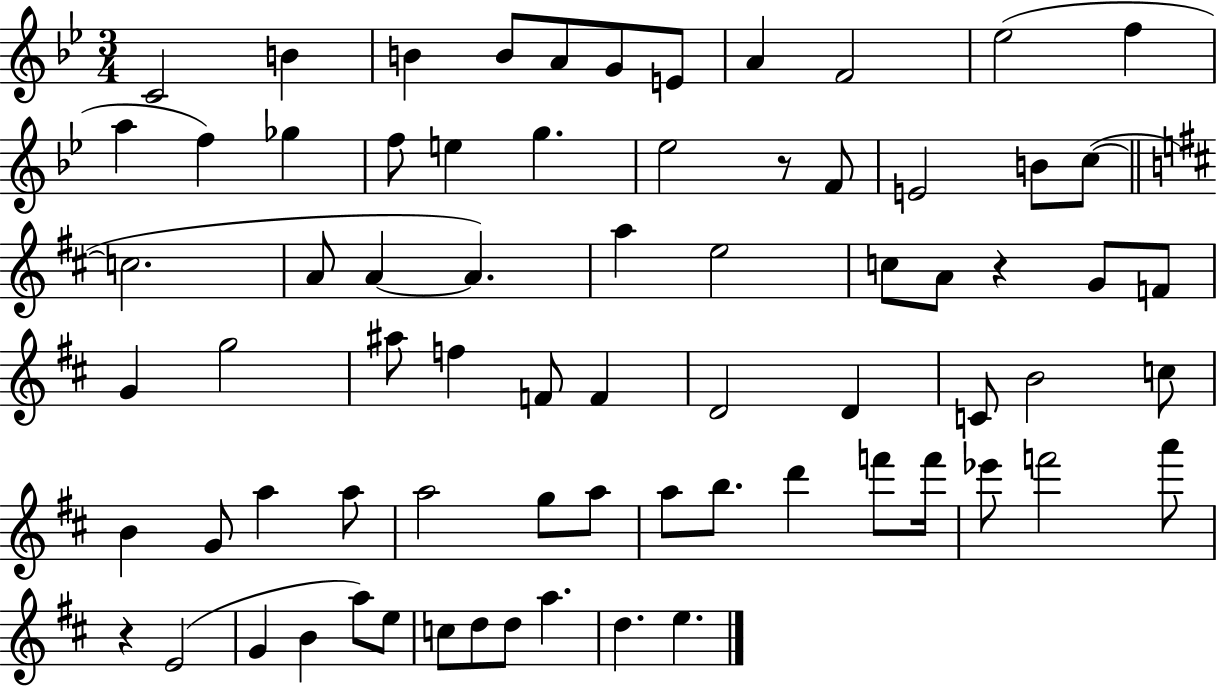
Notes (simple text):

C4/h B4/q B4/q B4/e A4/e G4/e E4/e A4/q F4/h Eb5/h F5/q A5/q F5/q Gb5/q F5/e E5/q G5/q. Eb5/h R/e F4/e E4/h B4/e C5/e C5/h. A4/e A4/q A4/q. A5/q E5/h C5/e A4/e R/q G4/e F4/e G4/q G5/h A#5/e F5/q F4/e F4/q D4/h D4/q C4/e B4/h C5/e B4/q G4/e A5/q A5/e A5/h G5/e A5/e A5/e B5/e. D6/q F6/e F6/s Eb6/e F6/h A6/e R/q E4/h G4/q B4/q A5/e E5/e C5/e D5/e D5/e A5/q. D5/q. E5/q.